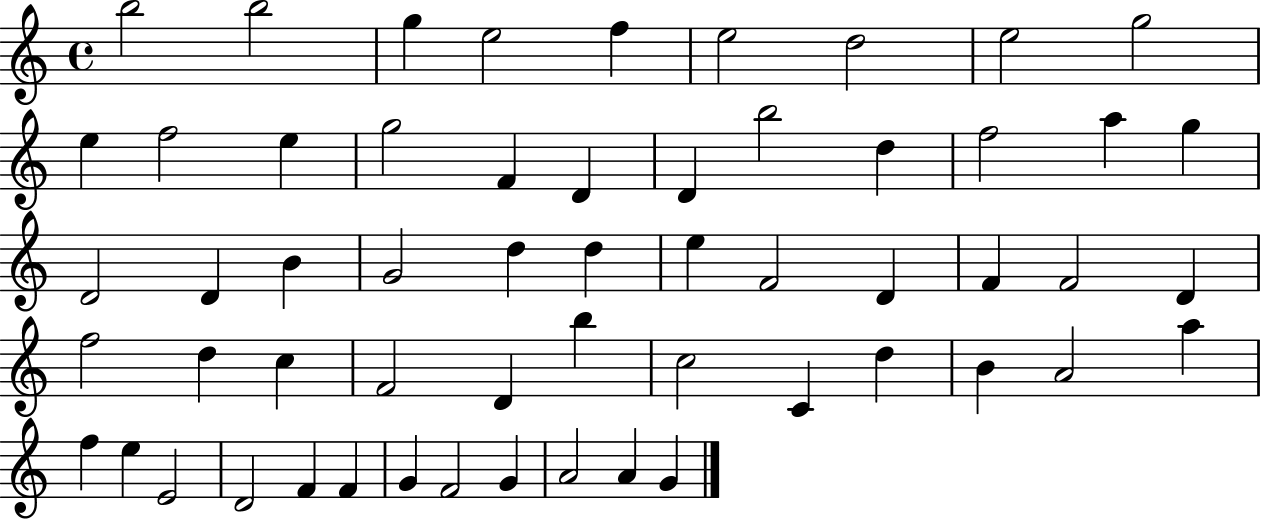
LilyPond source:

{
  \clef treble
  \time 4/4
  \defaultTimeSignature
  \key c \major
  b''2 b''2 | g''4 e''2 f''4 | e''2 d''2 | e''2 g''2 | \break e''4 f''2 e''4 | g''2 f'4 d'4 | d'4 b''2 d''4 | f''2 a''4 g''4 | \break d'2 d'4 b'4 | g'2 d''4 d''4 | e''4 f'2 d'4 | f'4 f'2 d'4 | \break f''2 d''4 c''4 | f'2 d'4 b''4 | c''2 c'4 d''4 | b'4 a'2 a''4 | \break f''4 e''4 e'2 | d'2 f'4 f'4 | g'4 f'2 g'4 | a'2 a'4 g'4 | \break \bar "|."
}